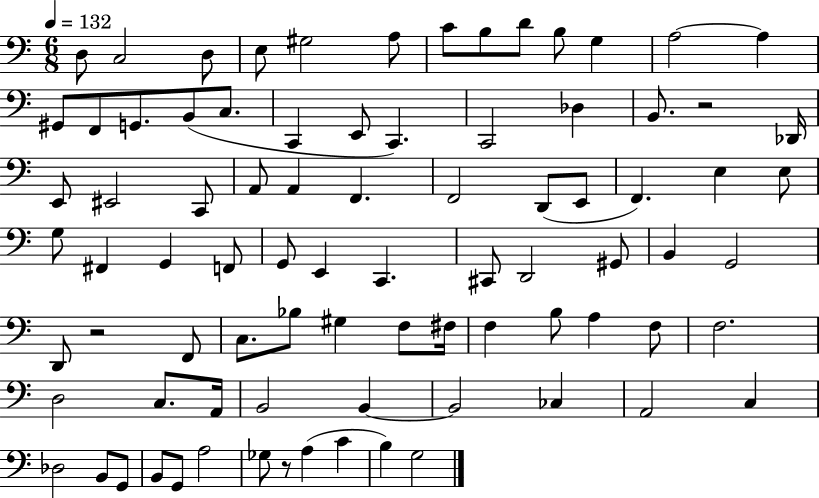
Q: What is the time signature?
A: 6/8